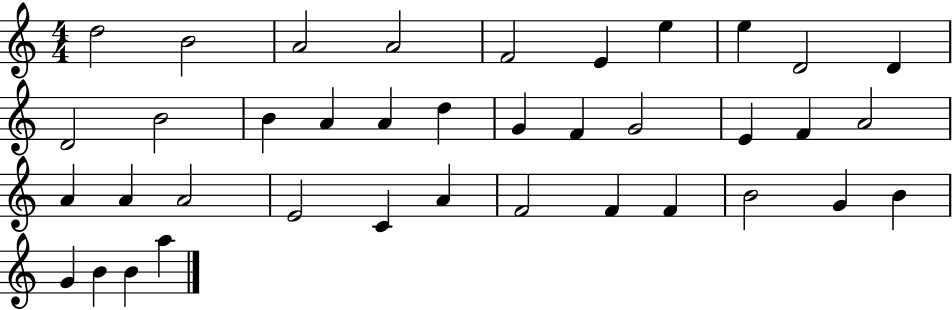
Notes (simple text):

D5/h B4/h A4/h A4/h F4/h E4/q E5/q E5/q D4/h D4/q D4/h B4/h B4/q A4/q A4/q D5/q G4/q F4/q G4/h E4/q F4/q A4/h A4/q A4/q A4/h E4/h C4/q A4/q F4/h F4/q F4/q B4/h G4/q B4/q G4/q B4/q B4/q A5/q